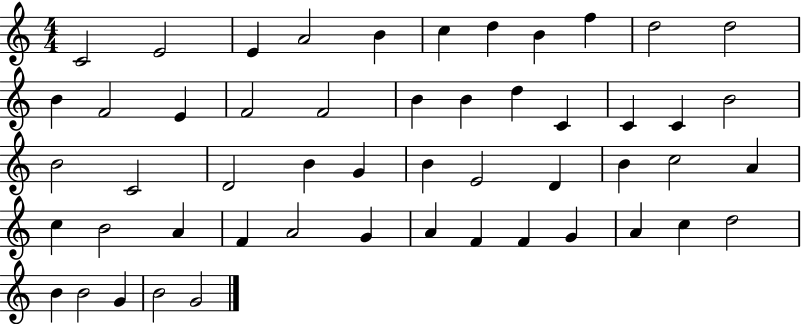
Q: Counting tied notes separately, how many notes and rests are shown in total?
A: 52